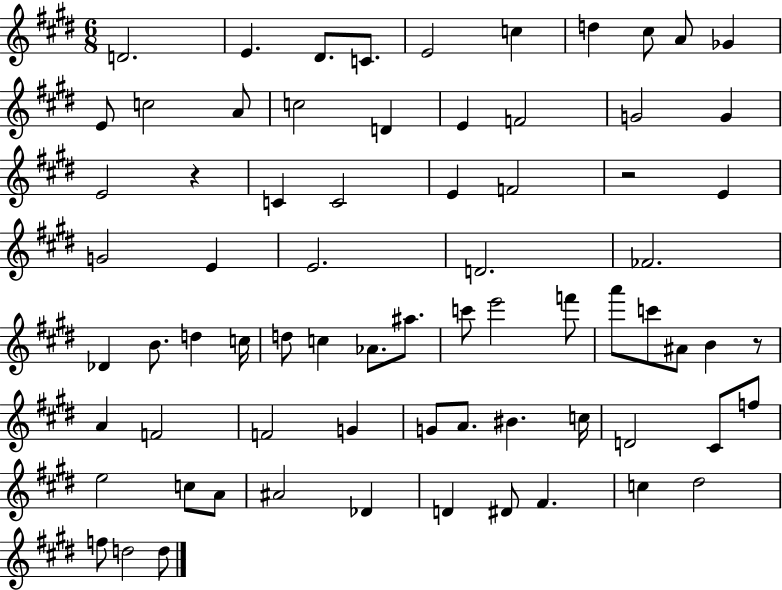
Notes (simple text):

D4/h. E4/q. D#4/e. C4/e. E4/h C5/q D5/q C#5/e A4/e Gb4/q E4/e C5/h A4/e C5/h D4/q E4/q F4/h G4/h G4/q E4/h R/q C4/q C4/h E4/q F4/h R/h E4/q G4/h E4/q E4/h. D4/h. Fb4/h. Db4/q B4/e. D5/q C5/s D5/e C5/q Ab4/e. A#5/e. C6/e E6/h F6/e A6/e C6/e A#4/e B4/q R/e A4/q F4/h F4/h G4/q G4/e A4/e. B#4/q. C5/s D4/h C#4/e F5/e E5/h C5/e A4/e A#4/h Db4/q D4/q D#4/e F#4/q. C5/q D#5/h F5/e D5/h D5/e